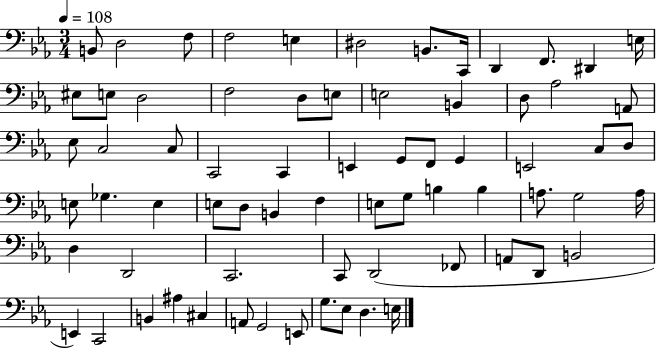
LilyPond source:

{
  \clef bass
  \numericTimeSignature
  \time 3/4
  \key ees \major
  \tempo 4 = 108
  b,8 d2 f8 | f2 e4 | dis2 b,8. c,16 | d,4 f,8. dis,4 e16 | \break eis8 e8 d2 | f2 d8 e8 | e2 b,4 | d8 aes2 a,8 | \break ees8 c2 c8 | c,2 c,4 | e,4 g,8 f,8 g,4 | e,2 c8 d8 | \break e8 ges4. e4 | e8 d8 b,4 f4 | e8 g8 b4 b4 | a8. g2 a16 | \break d4 d,2 | c,2. | c,8 d,2( fes,8 | a,8 d,8 b,2 | \break e,4) c,2 | b,4 ais4 cis4 | a,8 g,2 e,8 | g8. ees8 d4. e16 | \break \bar "|."
}